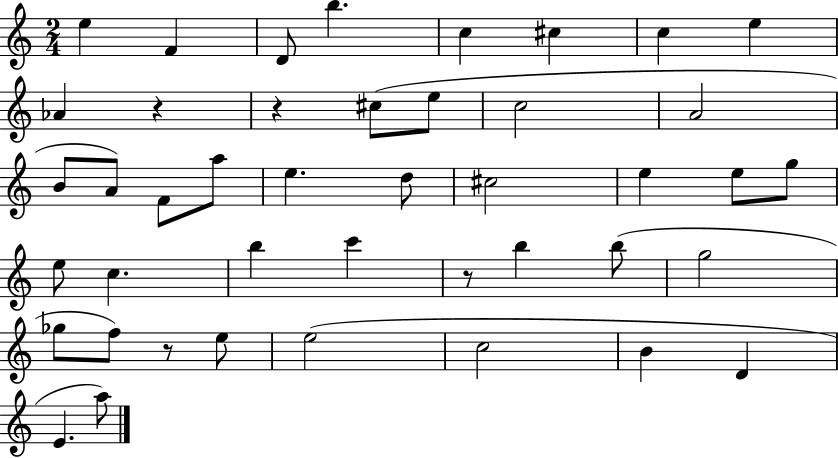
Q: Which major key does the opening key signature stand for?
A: C major